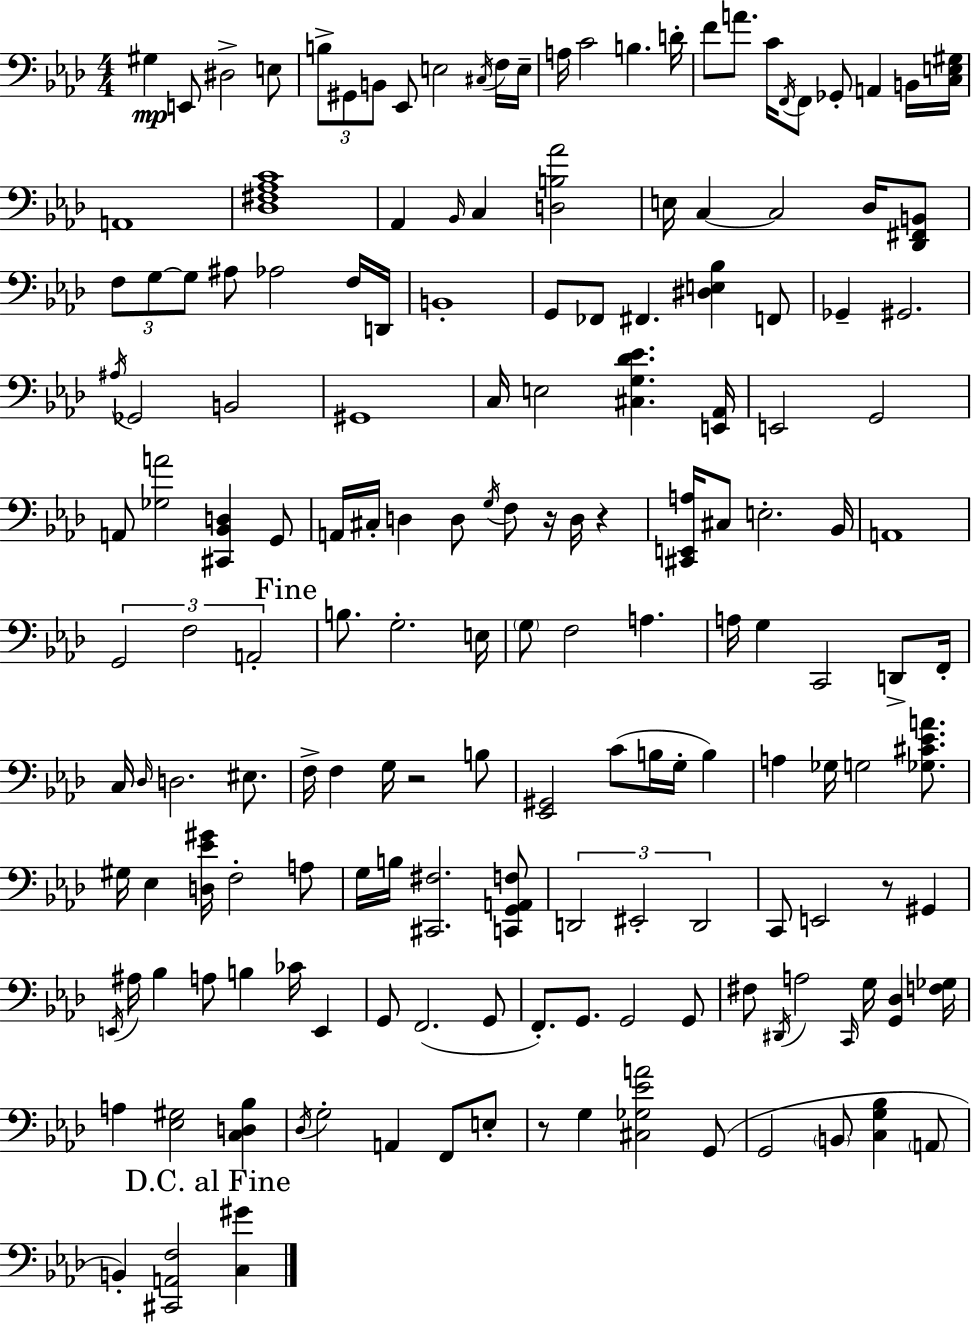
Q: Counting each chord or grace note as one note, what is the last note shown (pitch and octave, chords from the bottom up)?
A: [C3,G#4]